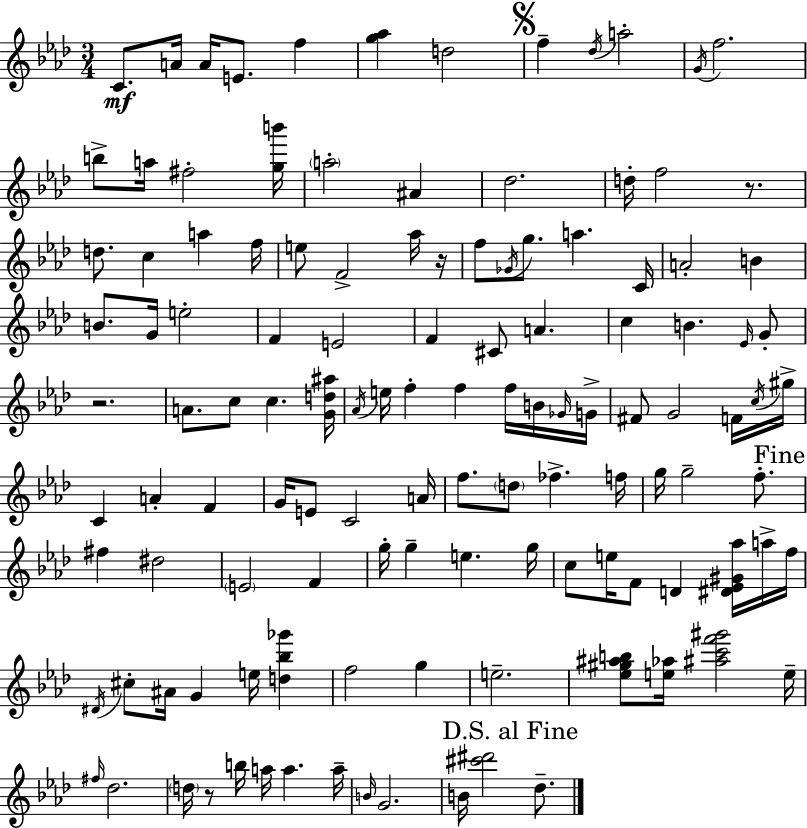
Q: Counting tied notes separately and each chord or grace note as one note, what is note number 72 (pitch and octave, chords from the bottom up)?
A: F5